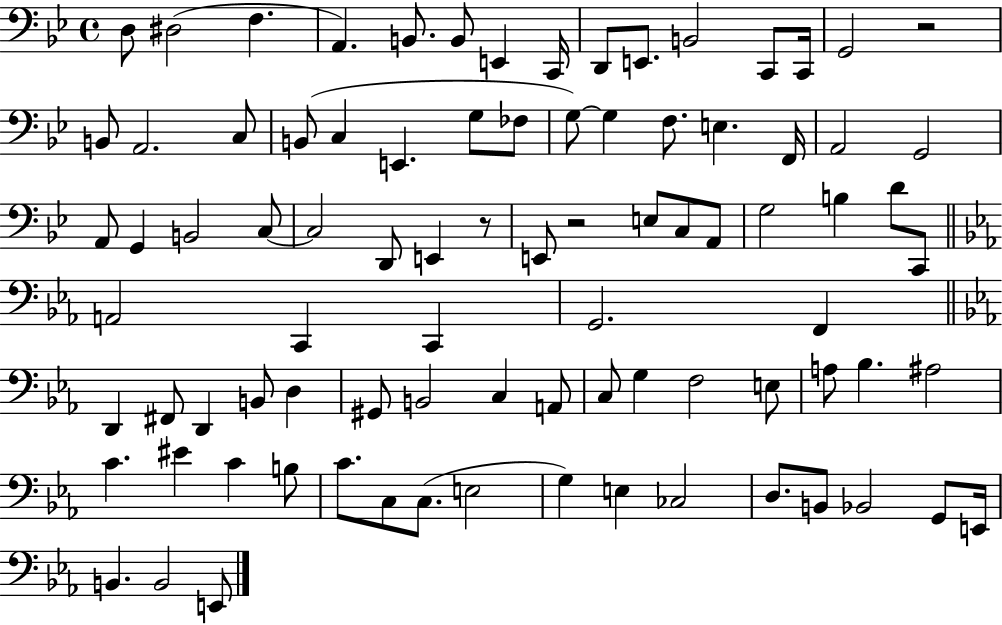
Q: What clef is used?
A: bass